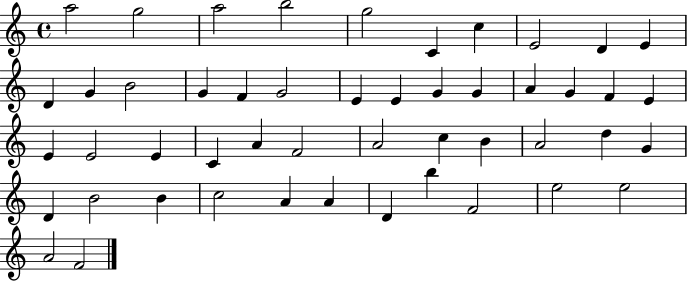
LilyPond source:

{
  \clef treble
  \time 4/4
  \defaultTimeSignature
  \key c \major
  a''2 g''2 | a''2 b''2 | g''2 c'4 c''4 | e'2 d'4 e'4 | \break d'4 g'4 b'2 | g'4 f'4 g'2 | e'4 e'4 g'4 g'4 | a'4 g'4 f'4 e'4 | \break e'4 e'2 e'4 | c'4 a'4 f'2 | a'2 c''4 b'4 | a'2 d''4 g'4 | \break d'4 b'2 b'4 | c''2 a'4 a'4 | d'4 b''4 f'2 | e''2 e''2 | \break a'2 f'2 | \bar "|."
}